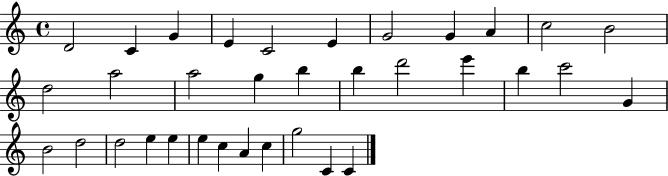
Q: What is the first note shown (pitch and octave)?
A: D4